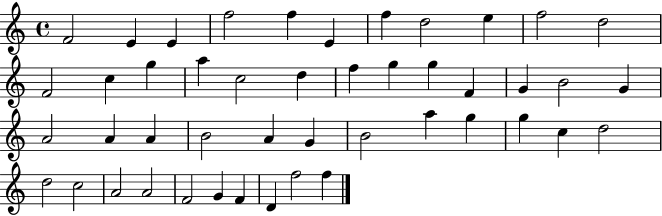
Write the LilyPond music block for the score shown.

{
  \clef treble
  \time 4/4
  \defaultTimeSignature
  \key c \major
  f'2 e'4 e'4 | f''2 f''4 e'4 | f''4 d''2 e''4 | f''2 d''2 | \break f'2 c''4 g''4 | a''4 c''2 d''4 | f''4 g''4 g''4 f'4 | g'4 b'2 g'4 | \break a'2 a'4 a'4 | b'2 a'4 g'4 | b'2 a''4 g''4 | g''4 c''4 d''2 | \break d''2 c''2 | a'2 a'2 | f'2 g'4 f'4 | d'4 f''2 f''4 | \break \bar "|."
}